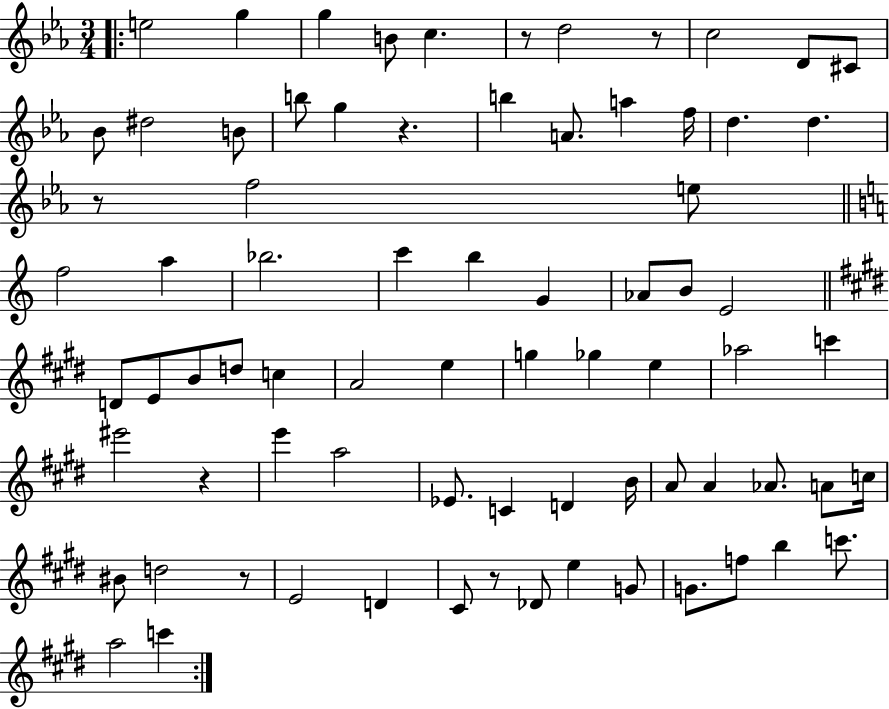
{
  \clef treble
  \numericTimeSignature
  \time 3/4
  \key ees \major
  \repeat volta 2 { \bar ".|:" e''2 g''4 | g''4 b'8 c''4. | r8 d''2 r8 | c''2 d'8 cis'8 | \break bes'8 dis''2 b'8 | b''8 g''4 r4. | b''4 a'8. a''4 f''16 | d''4. d''4. | \break r8 f''2 e''8 | \bar "||" \break \key a \minor f''2 a''4 | bes''2. | c'''4 b''4 g'4 | aes'8 b'8 e'2 | \break \bar "||" \break \key e \major d'8 e'8 b'8 d''8 c''4 | a'2 e''4 | g''4 ges''4 e''4 | aes''2 c'''4 | \break eis'''2 r4 | e'''4 a''2 | ees'8. c'4 d'4 b'16 | a'8 a'4 aes'8. a'8 c''16 | \break bis'8 d''2 r8 | e'2 d'4 | cis'8 r8 des'8 e''4 g'8 | g'8. f''8 b''4 c'''8. | \break a''2 c'''4 | }
}